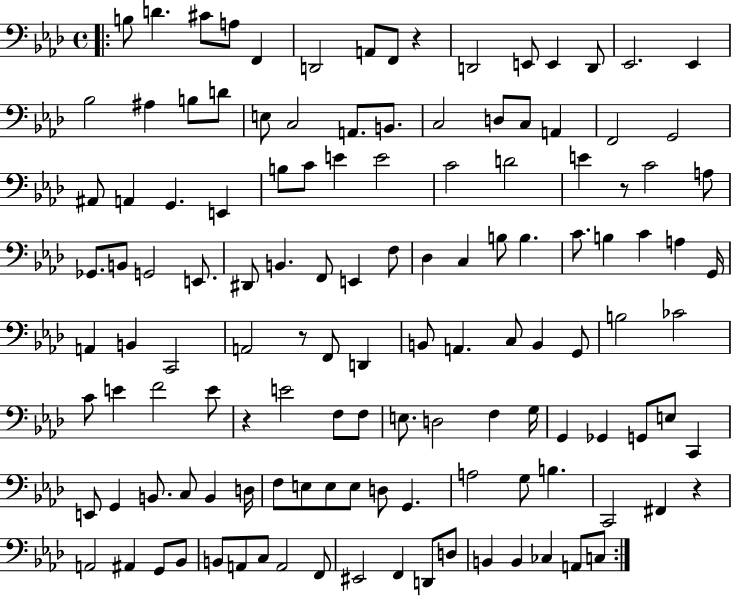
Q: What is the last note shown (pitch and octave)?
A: C3